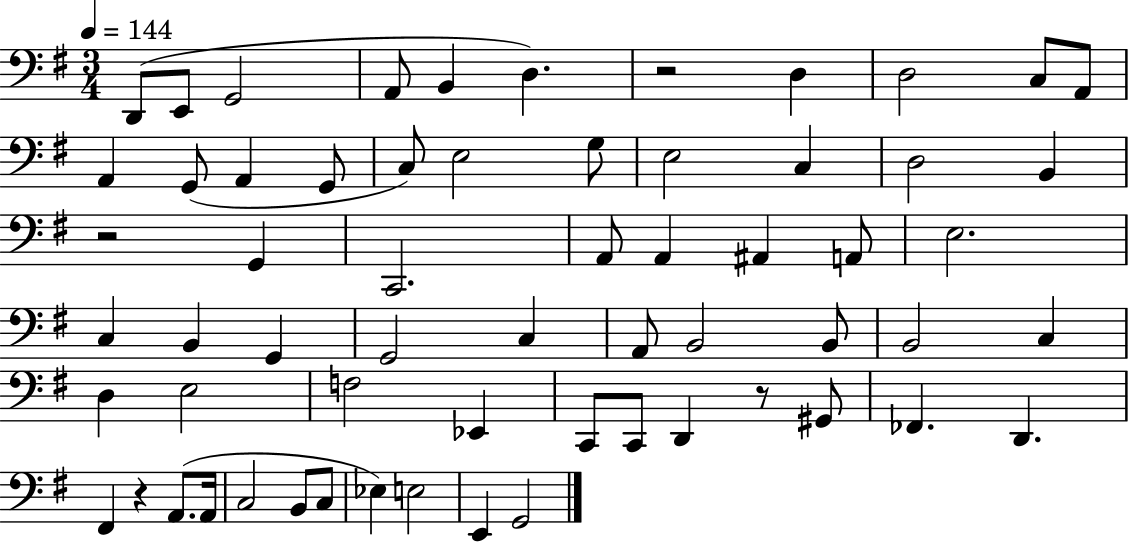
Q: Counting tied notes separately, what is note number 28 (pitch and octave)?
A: E3